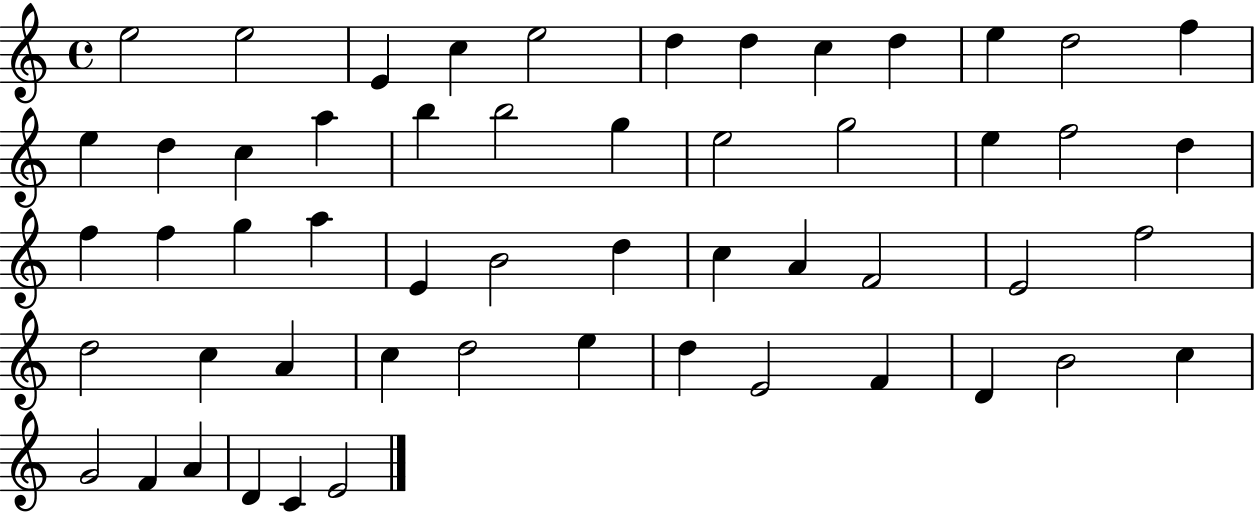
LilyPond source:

{
  \clef treble
  \time 4/4
  \defaultTimeSignature
  \key c \major
  e''2 e''2 | e'4 c''4 e''2 | d''4 d''4 c''4 d''4 | e''4 d''2 f''4 | \break e''4 d''4 c''4 a''4 | b''4 b''2 g''4 | e''2 g''2 | e''4 f''2 d''4 | \break f''4 f''4 g''4 a''4 | e'4 b'2 d''4 | c''4 a'4 f'2 | e'2 f''2 | \break d''2 c''4 a'4 | c''4 d''2 e''4 | d''4 e'2 f'4 | d'4 b'2 c''4 | \break g'2 f'4 a'4 | d'4 c'4 e'2 | \bar "|."
}